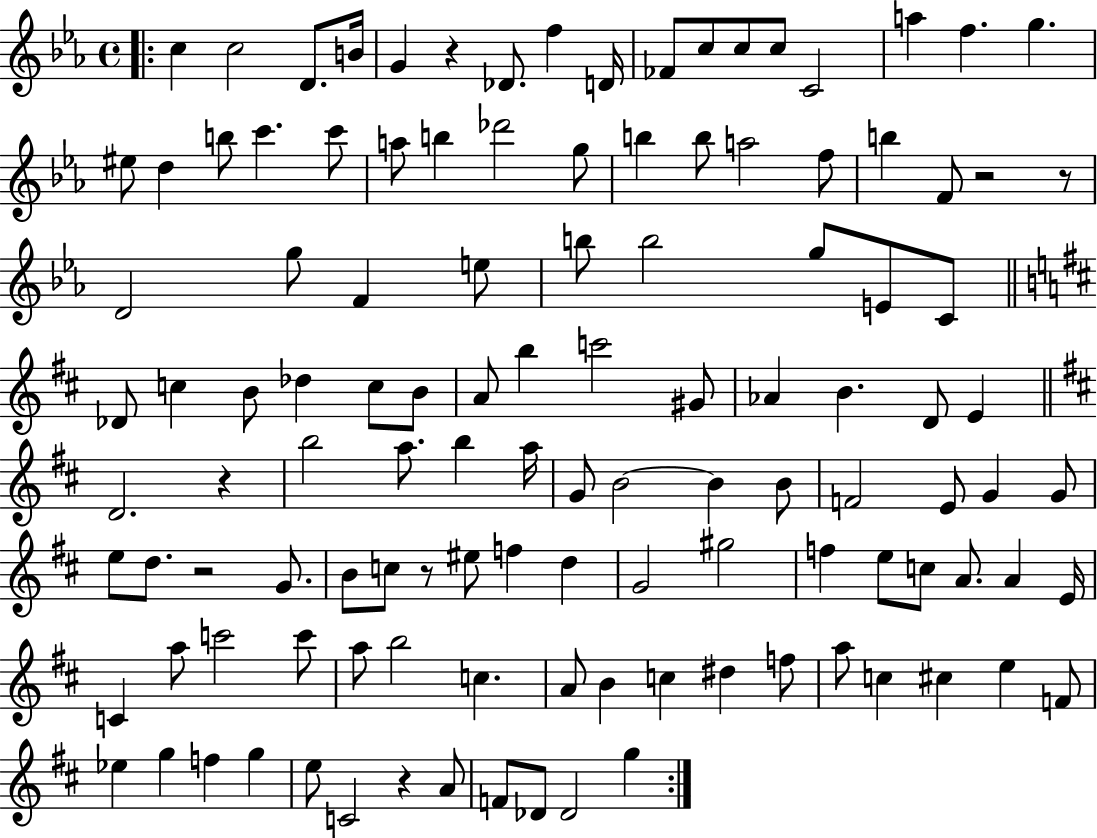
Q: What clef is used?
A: treble